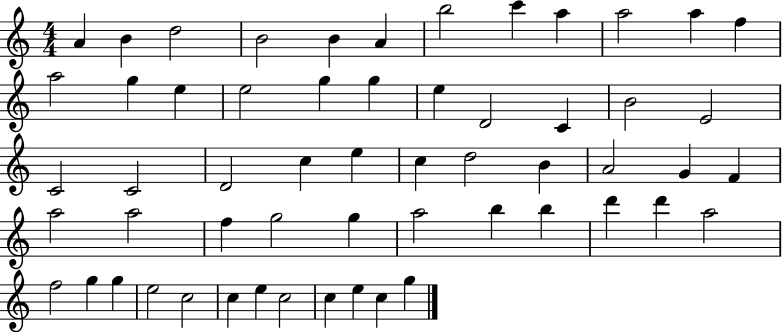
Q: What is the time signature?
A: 4/4